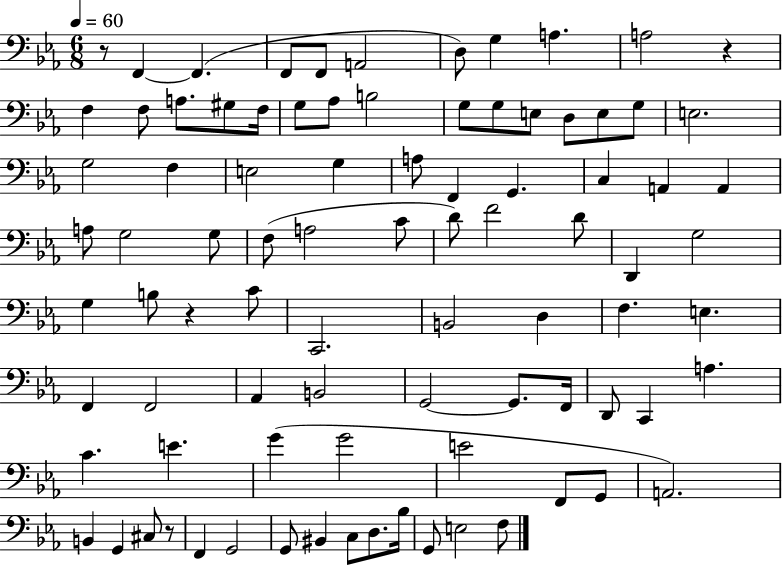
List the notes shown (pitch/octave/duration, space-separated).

R/e F2/q F2/q. F2/e F2/e A2/h D3/e G3/q A3/q. A3/h R/q F3/q F3/e A3/e. G#3/e F3/s G3/e Ab3/e B3/h G3/e G3/e E3/e D3/e E3/e G3/e E3/h. G3/h F3/q E3/h G3/q A3/e F2/q G2/q. C3/q A2/q A2/q A3/e G3/h G3/e F3/e A3/h C4/e D4/e F4/h D4/e D2/q G3/h G3/q B3/e R/q C4/e C2/h. B2/h D3/q F3/q. E3/q. F2/q F2/h Ab2/q B2/h G2/h G2/e. F2/s D2/e C2/q A3/q. C4/q. E4/q. G4/q G4/h E4/h F2/e G2/e A2/h. B2/q G2/q C#3/e R/e F2/q G2/h G2/e B#2/q C3/e D3/e. Bb3/s G2/e E3/h F3/e